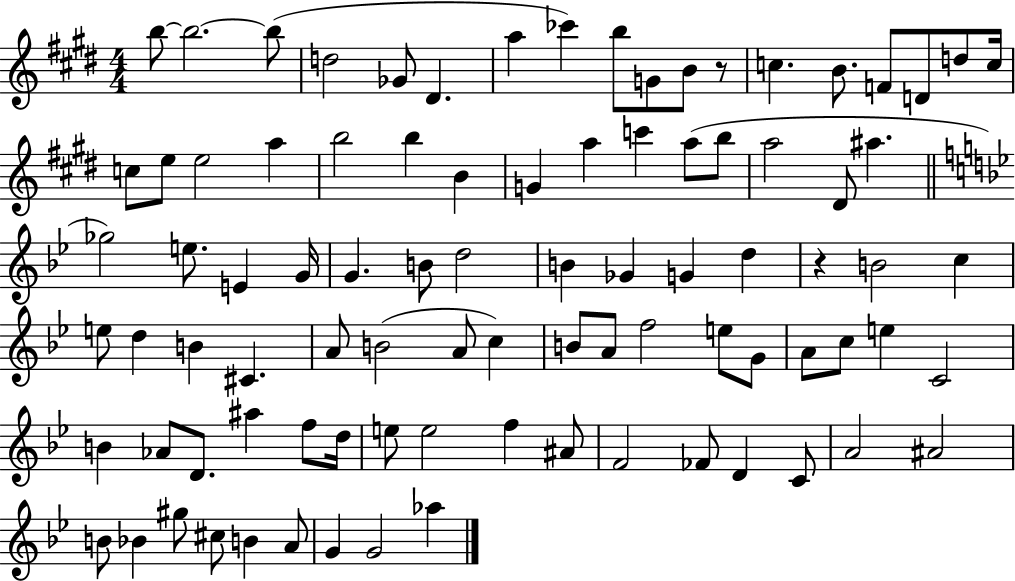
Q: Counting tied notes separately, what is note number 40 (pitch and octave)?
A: B4